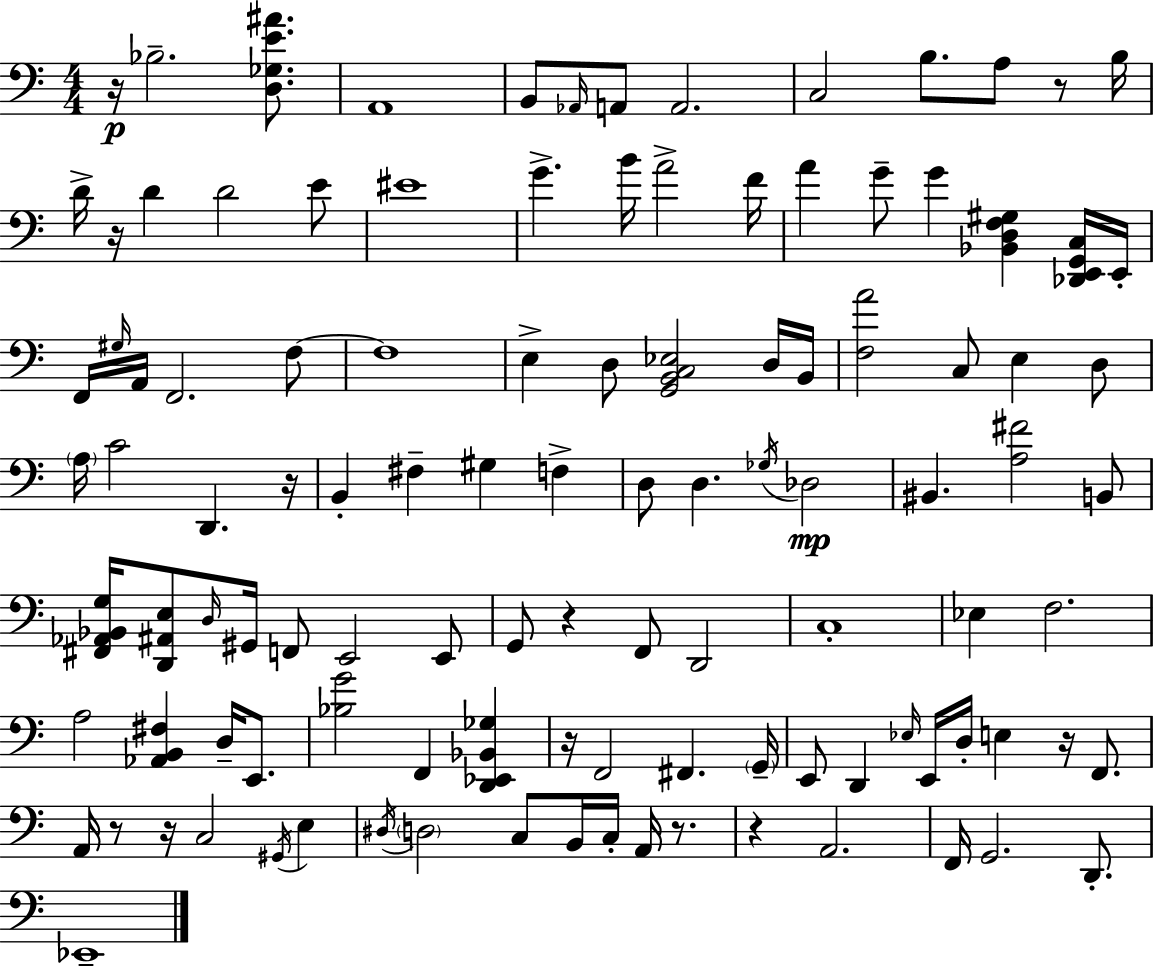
X:1
T:
M:4/4
L:1/8
K:Am clef=bass
!p!z/2 !tenuto!_B,6 [D,_G,E^A]3/2 | A,,8 | B,, {_A,,/2} =A,, =A,,6 | C,4 B,3/2 A, z B,/2 |
!accent!D/2 z/2 D2 D4 E | ^E8 | !accent!G3 B/2 !accent!A4 F/2 | A2 !tenuto!G G2 [_B,,D,F,^G,]2 [_D,,E,,=G,,C,]/2 .E,,/2 |
F,,/2 {^G,/2} A,,/2 F,,6 F,- | F,8 | !accent!E,2 D, [G,,B,,C,_E,]4 D,/2 B,,/2 | [F,A]4 C, E,2 D, |
A,/2 C4 D,,3 z/2 | .B,,2 !tenuto!^F,2 ^G,2 !accent!=F,2 | D, D,3 {/_G,/2} !mp!_D,4 | ^B,,3 [A,^F]4 =B,, |
[^F,,_A,,_B,,G,]/2 [D,,^A,,E,] {D,/2} ^G,,/2 =F,, E,,4 E,, | G,, z2 F,, D,,4 | .C,8 | _E,2 F,6 |
A,4 [_A,,B,,^F,]2 !tenuto!D,/2 E,,3/2 | [_B,G]4 F,,2 [D,,_E,,_B,,_G,]2 | z/2 F,,4 ^F,,3 !tenuto!G,,/2 | E,, D,,2 {_E,/2} =E,,/2 .D,/2 =E,2 z/2 F,,3/2 |
A,,/2 z z/2 C,4 {/^G,,/2} E,2 | {/^D,/2} =D,4 C, B,,/2 .C,/2 A,,/2 z3/2 | z2 A,,6 | F,,/2 G,,6 .D,,3/2 |
!tenuto!_E,,8 |]